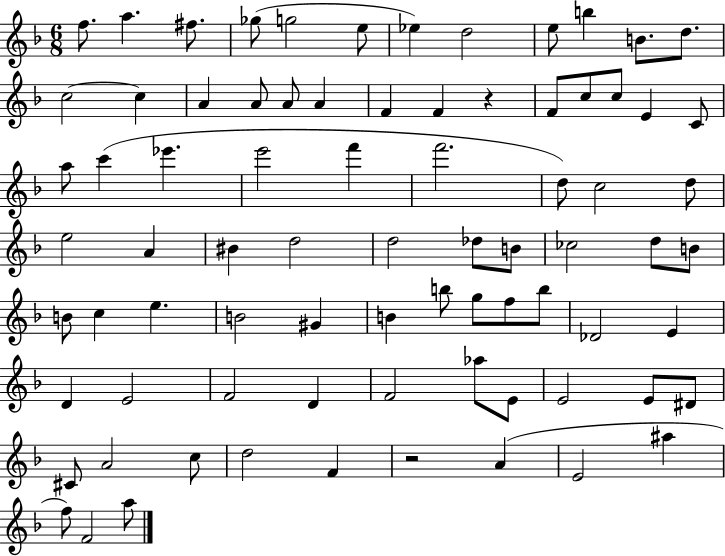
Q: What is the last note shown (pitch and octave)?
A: A5